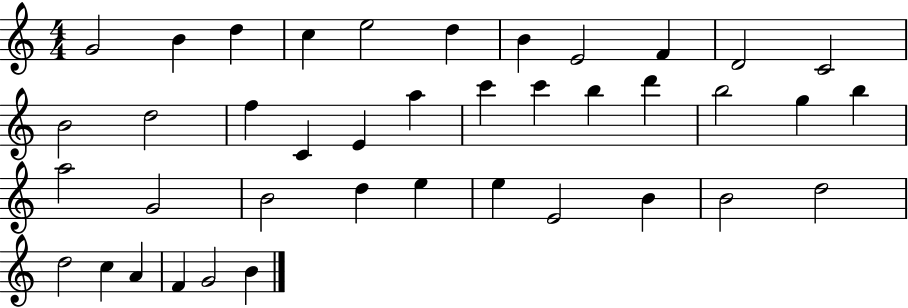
G4/h B4/q D5/q C5/q E5/h D5/q B4/q E4/h F4/q D4/h C4/h B4/h D5/h F5/q C4/q E4/q A5/q C6/q C6/q B5/q D6/q B5/h G5/q B5/q A5/h G4/h B4/h D5/q E5/q E5/q E4/h B4/q B4/h D5/h D5/h C5/q A4/q F4/q G4/h B4/q